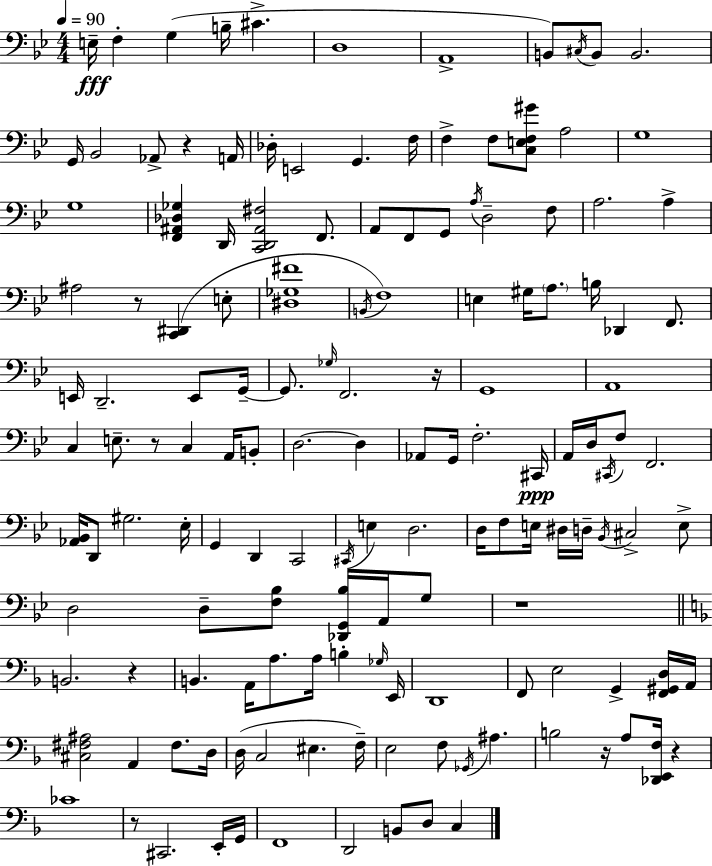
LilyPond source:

{
  \clef bass
  \numericTimeSignature
  \time 4/4
  \key bes \major
  \tempo 4 = 90
  e16--\fff f4-. g4( b16-- cis'4.-> | d1 | a,1-> | b,8) \acciaccatura { cis16 } b,8 b,2. | \break g,16 bes,2 aes,8-> r4 a,16 | des16-. e,2 g,4. f16 | f4-> f8 <c e f gis'>8 a2 | g1 | \break g1 | <f, ais, des ges>4 d,16 <c, d, ais, fis>2 f,8. | a,8 f,8 g,8 \acciaccatura { a16 } d2-- f8 | a2. a4-> | \break ais2 r8 <c, dis,>4( e8-. | <dis ges fis'>1 | \acciaccatura { b,16 }) f1 | e4 gis16 \parenthesize a8. b16 des,4 f,8. | \break e,16 d,2.-- e,8 g,16--~ | g,8. \grace { ges16 } f,2. r16 | g,1 | a,1 | \break c4 e8.-- r8 c4 a,16 b,8-. | d2.~ d4 | aes,8 g,16 f2.-. cis,16\ppp | a,16 d16 \acciaccatura { cis,16 } f8 f,2. | \break <aes, bes,>16 d,8 gis2. ees16-. | g,4 d,4 c,2 | \acciaccatura { cis,16 } e4 d2. | d16 f8 e16 dis16 d16-- \acciaccatura { bes,16 } cis2-> e8-> | \break d2 d8-- <f bes>8 <des, g, bes>16 a,16 g8 | r1 | \bar "||" \break \key f \major b,2. r4 | b,4. a,16 a8. a16 b4-. \grace { ges16 } e,16 | d,1 | f,8 e2 g,4-> <f, gis, d>16 a,16 | \break <cis fis ais>2 a,4 fis8. d16 | d16( c2 eis4. f16--) | e2 f8 \acciaccatura { ges,16 } ais4. | b2 r16 a8 <des, e, f>16 r4 | \break ces'1 | r8 cis,2. e,16-. g,16 | f,1 | d,2 b,8 d8 c4 | \break \bar "|."
}